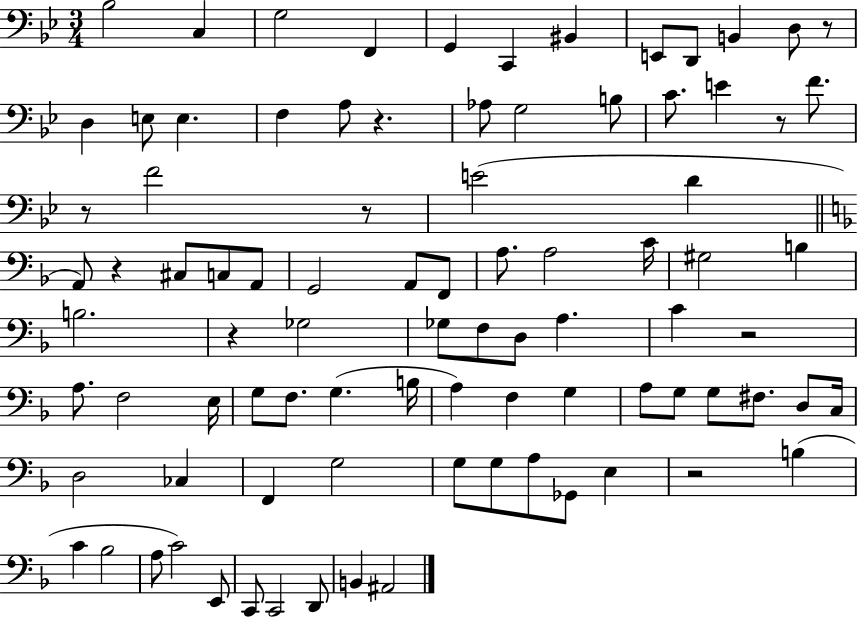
{
  \clef bass
  \numericTimeSignature
  \time 3/4
  \key bes \major
  bes2 c4 | g2 f,4 | g,4 c,4 bis,4 | e,8 d,8 b,4 d8 r8 | \break d4 e8 e4. | f4 a8 r4. | aes8 g2 b8 | c'8. e'4 r8 f'8. | \break r8 f'2 r8 | e'2( d'4 | \bar "||" \break \key d \minor a,8) r4 cis8 c8 a,8 | g,2 a,8 f,8 | a8. a2 c'16 | gis2 b4 | \break b2. | r4 ges2 | ges8 f8 d8 a4. | c'4 r2 | \break a8. f2 e16 | g8 f8. g4.( b16 | a4) f4 g4 | a8 g8 g8 fis8. d8 c16 | \break d2 ces4 | f,4 g2 | g8 g8 a8 ges,8 e4 | r2 b4( | \break c'4 bes2 | a8 c'2) e,8 | c,8 c,2 d,8 | b,4 ais,2 | \break \bar "|."
}